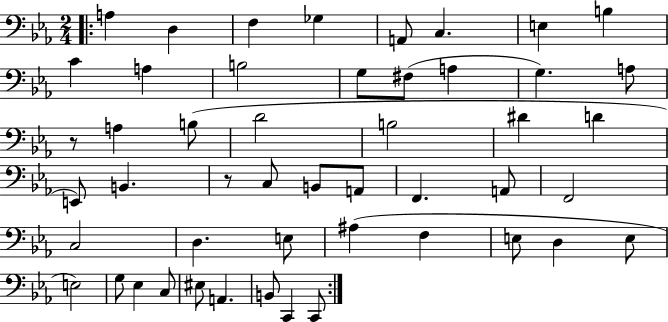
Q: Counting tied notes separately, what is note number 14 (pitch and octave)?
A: A3